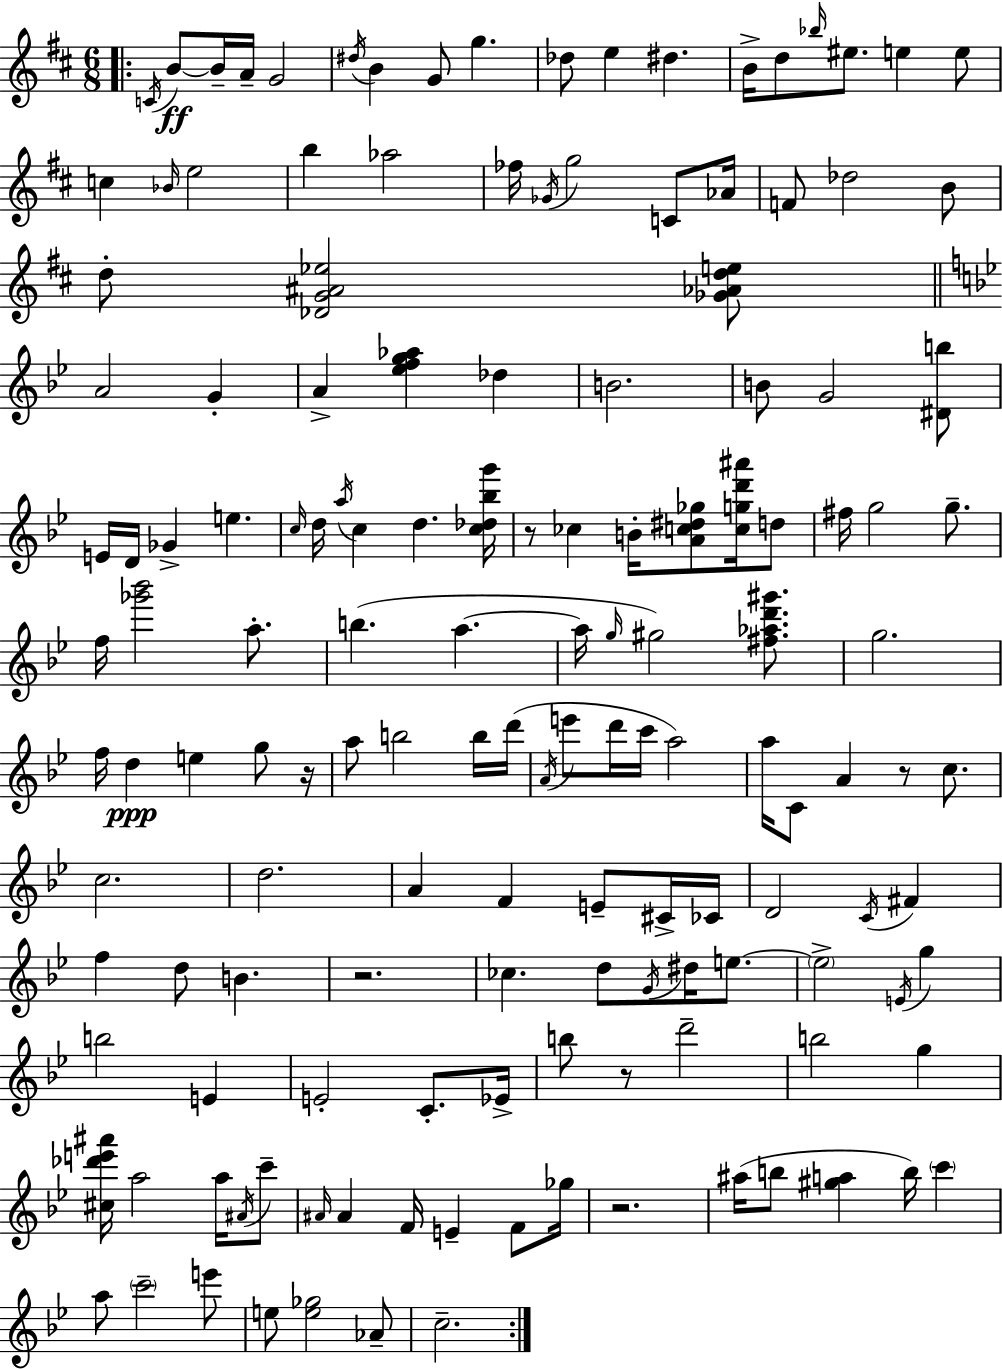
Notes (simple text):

{C4/s} B4/e B4/s A4/s G4/h {D#5/s} B4/q G4/e G5/q. Db5/e E5/q D#5/q. B4/s D5/e {Bb5/s} E#5/e. E5/q E5/e C5/q {Bb4/s} E5/h B5/q Ab5/h Fb5/s {Gb4/s} G5/h C4/e Ab4/s F4/e Db5/h B4/e D5/e [Db4,G4,A#4,Eb5]/h [Gb4,Ab4,D5,E5]/e A4/h G4/q A4/q [Eb5,F5,G5,Ab5]/q Db5/q B4/h. B4/e G4/h [D#4,B5]/e E4/s D4/s Gb4/q E5/q. {C5/s} D5/s {A5/s} C5/q D5/q. [C5,Db5,Bb5,G6]/s R/e Cb5/q B4/s [A4,C5,D#5,Gb5]/e [C5,G5,D6,A#6]/s D5/e F#5/s G5/h G5/e. F5/s [Gb6,Bb6]/h A5/e. B5/q. A5/q. A5/s {G5/s} G#5/h [F#5,Ab5,D6,G#6]/e. G5/h. F5/s D5/q E5/q G5/e R/s A5/e B5/h B5/s D6/s {A4/s} E6/e D6/s C6/s A5/h A5/s C4/e A4/q R/e C5/e. C5/h. D5/h. A4/q F4/q E4/e C#4/s Cb4/s D4/h {C4/s} F#4/q F5/q D5/e B4/q. R/h. Cb5/q. D5/e {G4/s} D#5/s E5/e. E5/h {E4/s} G5/q B5/h E4/q E4/h C4/e. Eb4/s B5/e R/e D6/h B5/h G5/q [C#5,Db6,E6,A#6]/s A5/h A5/s {A#4/s} C6/e {A#4/s} A#4/q F4/s E4/q F4/e Gb5/s R/h. A#5/s B5/e [G#5,A5]/q B5/s C6/q A5/e C6/h E6/e E5/e [E5,Gb5]/h Ab4/e C5/h.